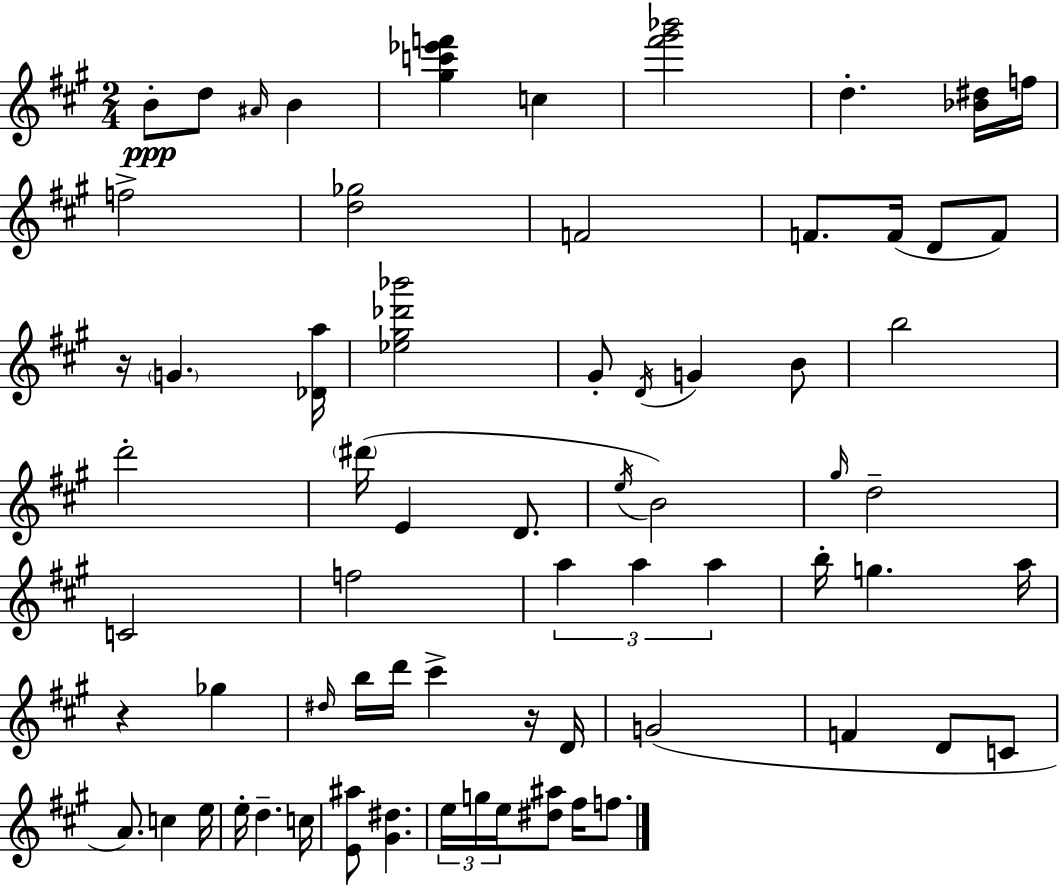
X:1
T:
M:2/4
L:1/8
K:A
!ppp!.B d {^A/2} B2 | [g=c'_e'=f']2 =c2 | [f'g'_b']4 | .d3 [_B^d]/2 =f/2 |
!accent!=f4 | [d_g]4 | =F4 | =F3/2 (=F/2 D =F) |
z/2 =G3 [_Da]/2 | [_eg_d'_b']4 | .G {/D/2} =G2 B | b4 |
.d'4 | (^d'/2 E2 =D3/2 | {/e/2} B4) | {g/2} !tenuto!d4 |
=C4 | =f4 | (3a2 a2 a2 | .b/2 =g3 a/2 |
z2 _g2 | {^d/2} b/2 =d'/2 !accent!c'2 z/2 =D/2 | (=G4 | =F2 D =C |
A3/2) =c2 e/2 | .e/2 !tenuto!d3 =c/2 | [E^a] [G^d]3 | (3e/2 =g/2 e/2 [^d^a] f/2 =f3/2 |]